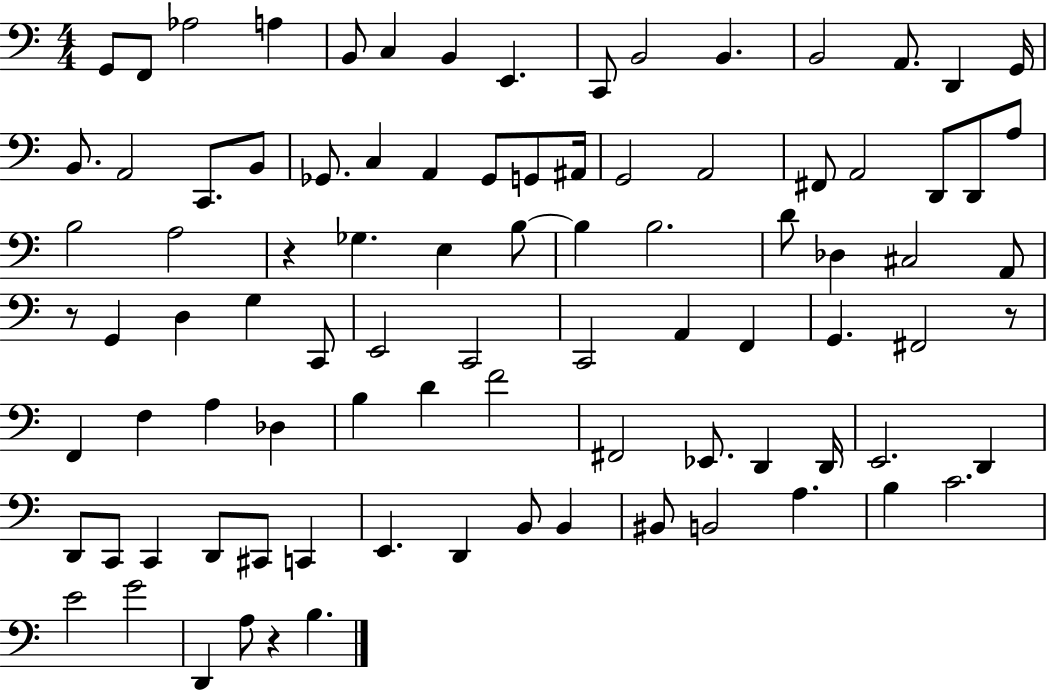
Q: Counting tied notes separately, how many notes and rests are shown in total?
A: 91